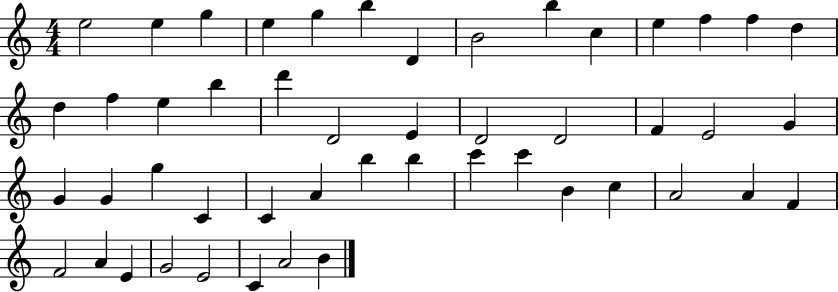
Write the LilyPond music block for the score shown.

{
  \clef treble
  \numericTimeSignature
  \time 4/4
  \key c \major
  e''2 e''4 g''4 | e''4 g''4 b''4 d'4 | b'2 b''4 c''4 | e''4 f''4 f''4 d''4 | \break d''4 f''4 e''4 b''4 | d'''4 d'2 e'4 | d'2 d'2 | f'4 e'2 g'4 | \break g'4 g'4 g''4 c'4 | c'4 a'4 b''4 b''4 | c'''4 c'''4 b'4 c''4 | a'2 a'4 f'4 | \break f'2 a'4 e'4 | g'2 e'2 | c'4 a'2 b'4 | \bar "|."
}